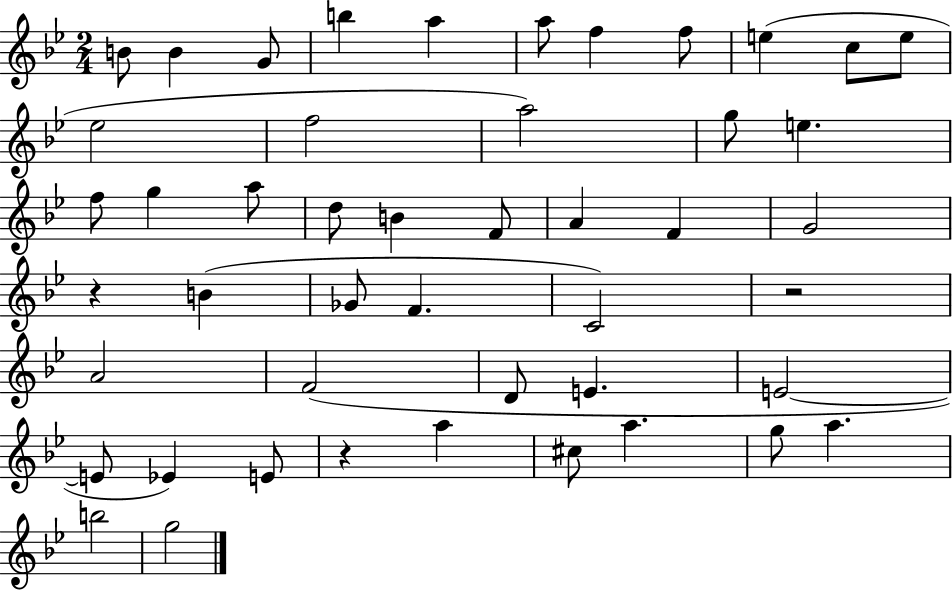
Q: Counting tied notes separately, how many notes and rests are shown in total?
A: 47